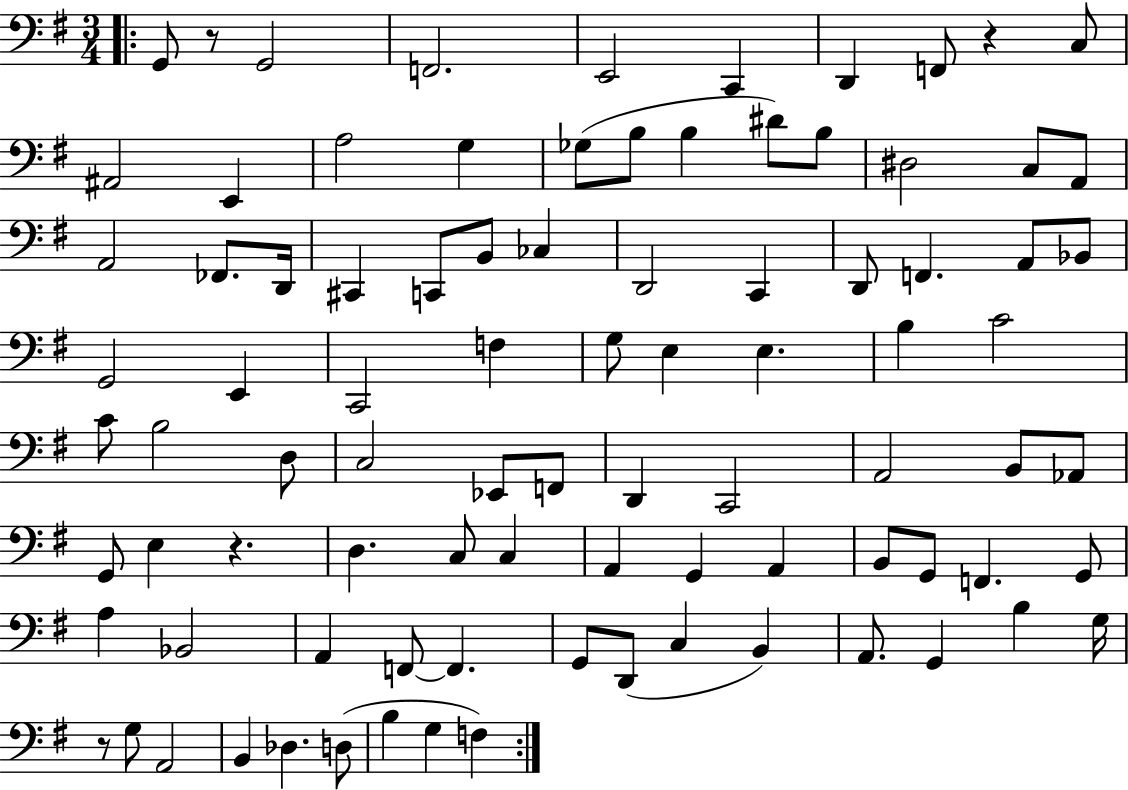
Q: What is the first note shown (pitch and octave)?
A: G2